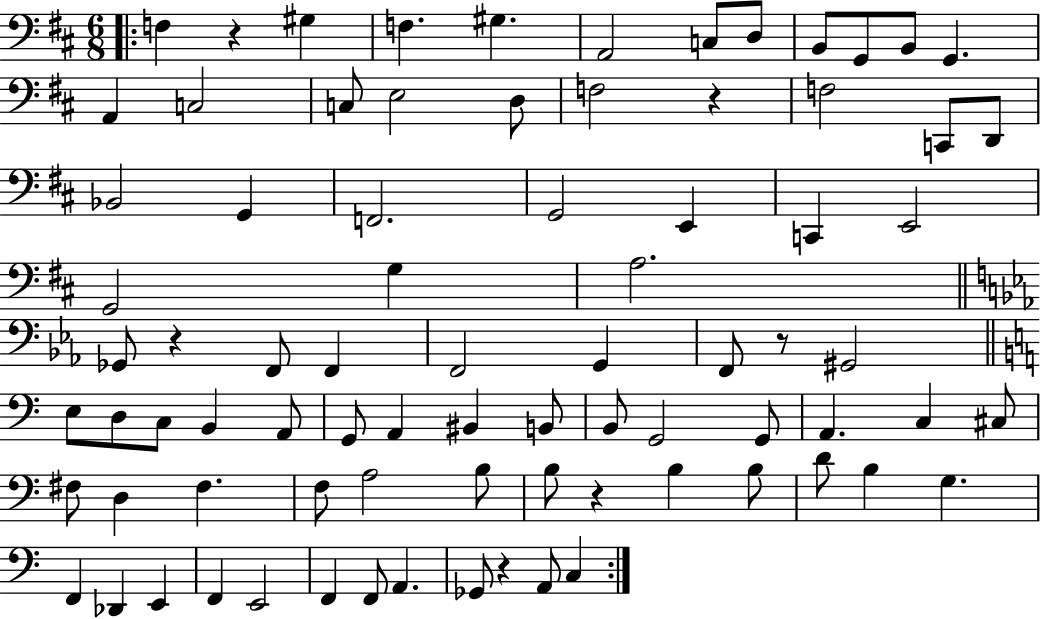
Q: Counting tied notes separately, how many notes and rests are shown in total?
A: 81